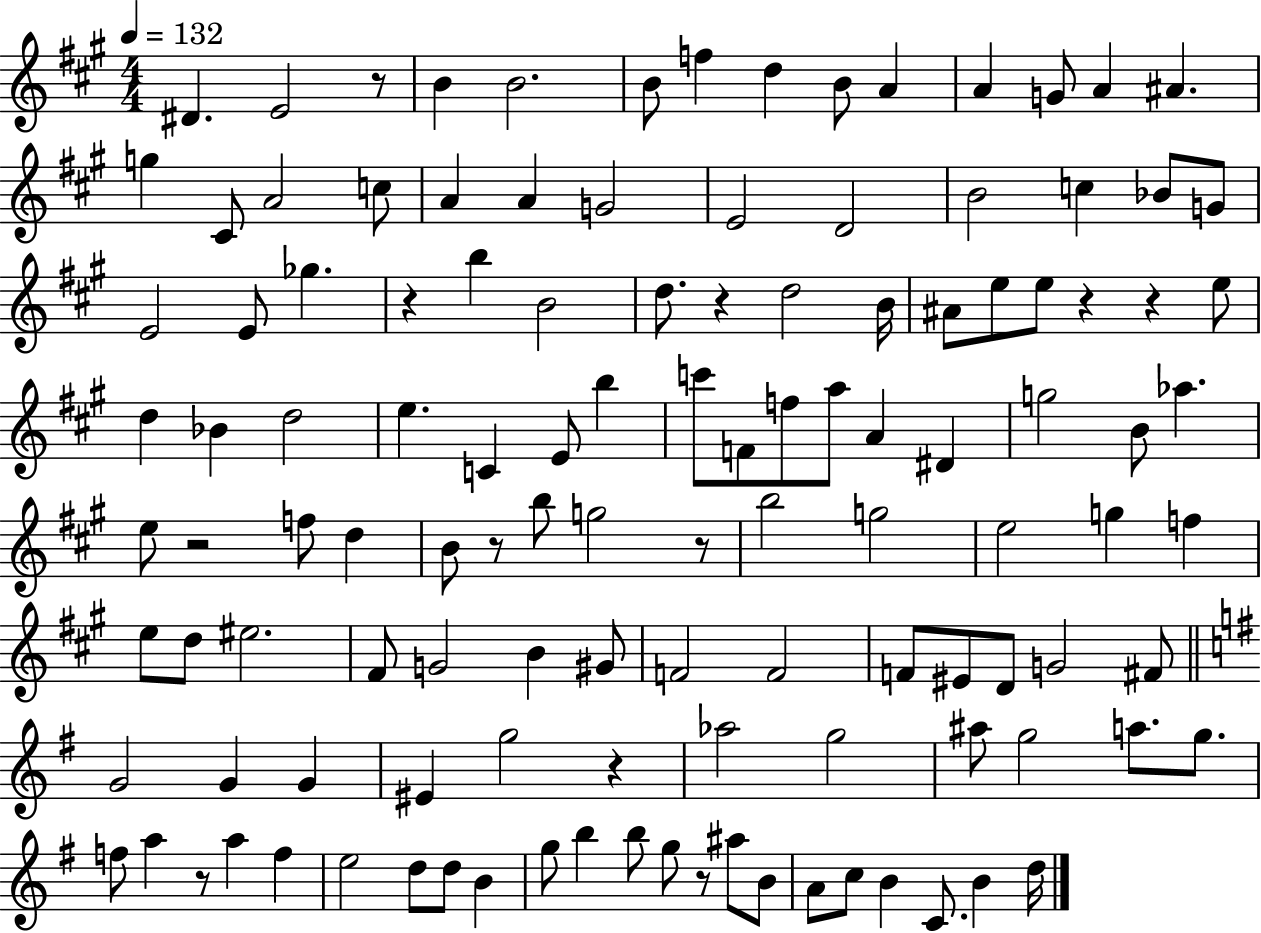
D#4/q. E4/h R/e B4/q B4/h. B4/e F5/q D5/q B4/e A4/q A4/q G4/e A4/q A#4/q. G5/q C#4/e A4/h C5/e A4/q A4/q G4/h E4/h D4/h B4/h C5/q Bb4/e G4/e E4/h E4/e Gb5/q. R/q B5/q B4/h D5/e. R/q D5/h B4/s A#4/e E5/e E5/e R/q R/q E5/e D5/q Bb4/q D5/h E5/q. C4/q E4/e B5/q C6/e F4/e F5/e A5/e A4/q D#4/q G5/h B4/e Ab5/q. E5/e R/h F5/e D5/q B4/e R/e B5/e G5/h R/e B5/h G5/h E5/h G5/q F5/q E5/e D5/e E#5/h. F#4/e G4/h B4/q G#4/e F4/h F4/h F4/e E#4/e D4/e G4/h F#4/e G4/h G4/q G4/q E#4/q G5/h R/q Ab5/h G5/h A#5/e G5/h A5/e. G5/e. F5/e A5/q R/e A5/q F5/q E5/h D5/e D5/e B4/q G5/e B5/q B5/e G5/e R/e A#5/e B4/e A4/e C5/e B4/q C4/e. B4/q D5/s